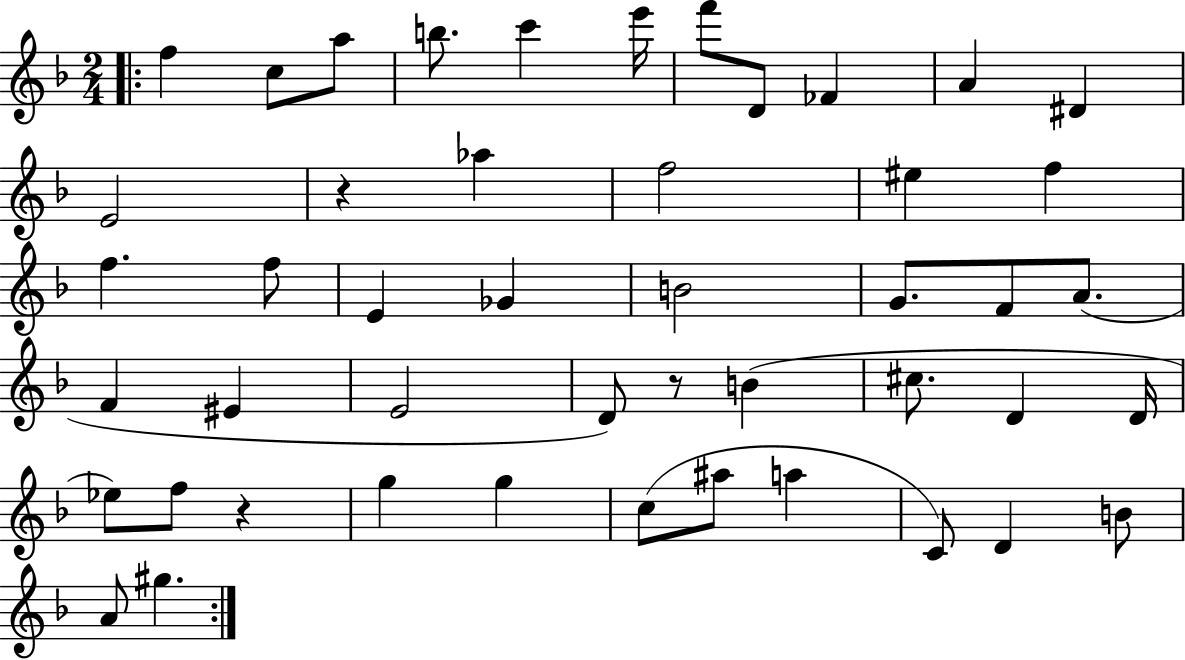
F5/q C5/e A5/e B5/e. C6/q E6/s F6/e D4/e Fb4/q A4/q D#4/q E4/h R/q Ab5/q F5/h E#5/q F5/q F5/q. F5/e E4/q Gb4/q B4/h G4/e. F4/e A4/e. F4/q E#4/q E4/h D4/e R/e B4/q C#5/e. D4/q D4/s Eb5/e F5/e R/q G5/q G5/q C5/e A#5/e A5/q C4/e D4/q B4/e A4/e G#5/q.